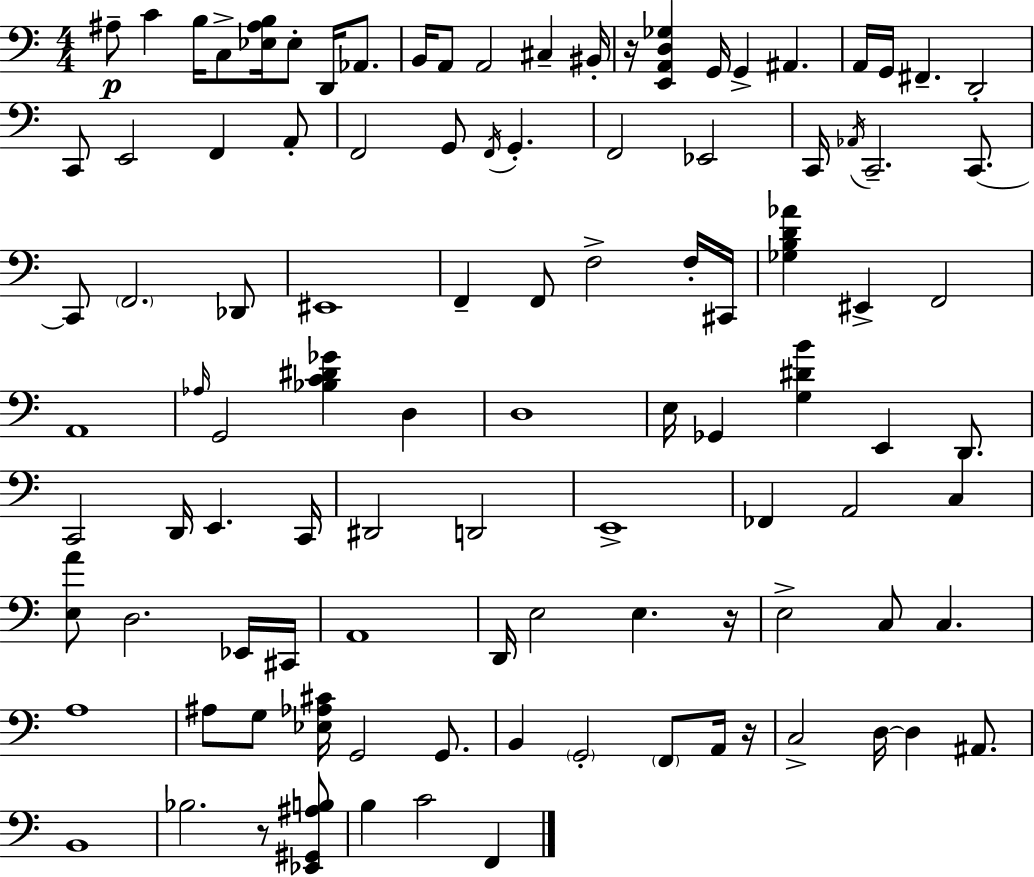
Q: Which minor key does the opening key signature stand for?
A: A minor